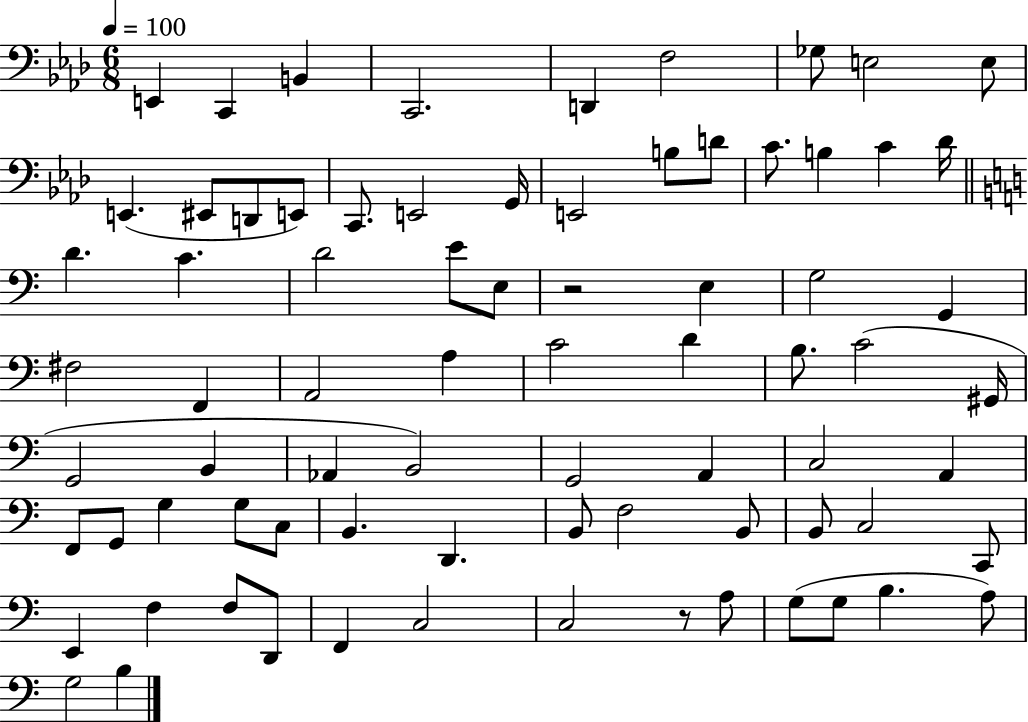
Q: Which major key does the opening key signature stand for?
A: Ab major